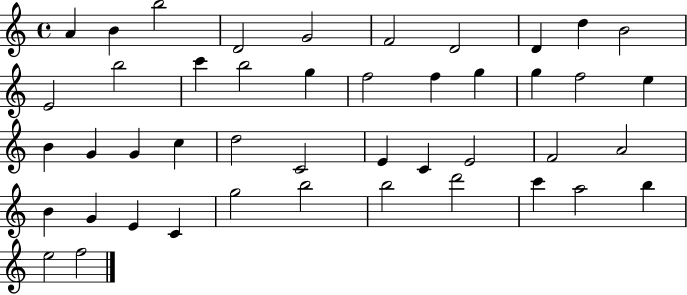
{
  \clef treble
  \time 4/4
  \defaultTimeSignature
  \key c \major
  a'4 b'4 b''2 | d'2 g'2 | f'2 d'2 | d'4 d''4 b'2 | \break e'2 b''2 | c'''4 b''2 g''4 | f''2 f''4 g''4 | g''4 f''2 e''4 | \break b'4 g'4 g'4 c''4 | d''2 c'2 | e'4 c'4 e'2 | f'2 a'2 | \break b'4 g'4 e'4 c'4 | g''2 b''2 | b''2 d'''2 | c'''4 a''2 b''4 | \break e''2 f''2 | \bar "|."
}